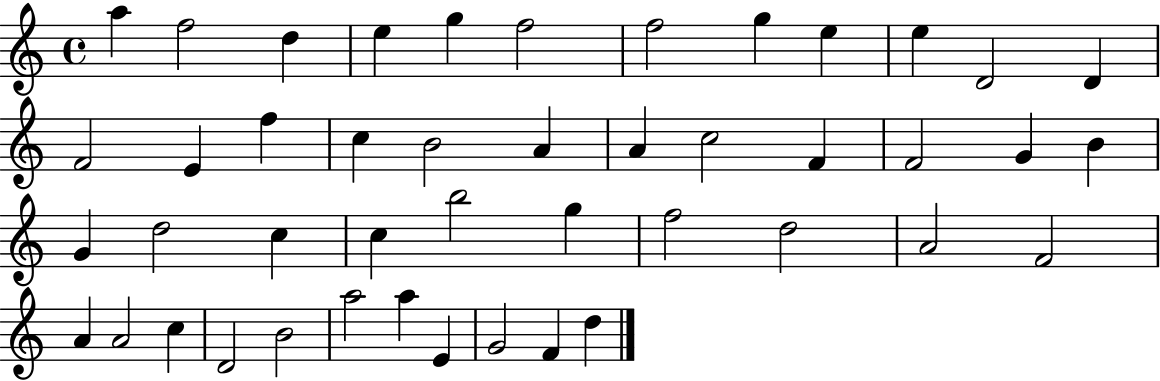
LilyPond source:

{
  \clef treble
  \time 4/4
  \defaultTimeSignature
  \key c \major
  a''4 f''2 d''4 | e''4 g''4 f''2 | f''2 g''4 e''4 | e''4 d'2 d'4 | \break f'2 e'4 f''4 | c''4 b'2 a'4 | a'4 c''2 f'4 | f'2 g'4 b'4 | \break g'4 d''2 c''4 | c''4 b''2 g''4 | f''2 d''2 | a'2 f'2 | \break a'4 a'2 c''4 | d'2 b'2 | a''2 a''4 e'4 | g'2 f'4 d''4 | \break \bar "|."
}